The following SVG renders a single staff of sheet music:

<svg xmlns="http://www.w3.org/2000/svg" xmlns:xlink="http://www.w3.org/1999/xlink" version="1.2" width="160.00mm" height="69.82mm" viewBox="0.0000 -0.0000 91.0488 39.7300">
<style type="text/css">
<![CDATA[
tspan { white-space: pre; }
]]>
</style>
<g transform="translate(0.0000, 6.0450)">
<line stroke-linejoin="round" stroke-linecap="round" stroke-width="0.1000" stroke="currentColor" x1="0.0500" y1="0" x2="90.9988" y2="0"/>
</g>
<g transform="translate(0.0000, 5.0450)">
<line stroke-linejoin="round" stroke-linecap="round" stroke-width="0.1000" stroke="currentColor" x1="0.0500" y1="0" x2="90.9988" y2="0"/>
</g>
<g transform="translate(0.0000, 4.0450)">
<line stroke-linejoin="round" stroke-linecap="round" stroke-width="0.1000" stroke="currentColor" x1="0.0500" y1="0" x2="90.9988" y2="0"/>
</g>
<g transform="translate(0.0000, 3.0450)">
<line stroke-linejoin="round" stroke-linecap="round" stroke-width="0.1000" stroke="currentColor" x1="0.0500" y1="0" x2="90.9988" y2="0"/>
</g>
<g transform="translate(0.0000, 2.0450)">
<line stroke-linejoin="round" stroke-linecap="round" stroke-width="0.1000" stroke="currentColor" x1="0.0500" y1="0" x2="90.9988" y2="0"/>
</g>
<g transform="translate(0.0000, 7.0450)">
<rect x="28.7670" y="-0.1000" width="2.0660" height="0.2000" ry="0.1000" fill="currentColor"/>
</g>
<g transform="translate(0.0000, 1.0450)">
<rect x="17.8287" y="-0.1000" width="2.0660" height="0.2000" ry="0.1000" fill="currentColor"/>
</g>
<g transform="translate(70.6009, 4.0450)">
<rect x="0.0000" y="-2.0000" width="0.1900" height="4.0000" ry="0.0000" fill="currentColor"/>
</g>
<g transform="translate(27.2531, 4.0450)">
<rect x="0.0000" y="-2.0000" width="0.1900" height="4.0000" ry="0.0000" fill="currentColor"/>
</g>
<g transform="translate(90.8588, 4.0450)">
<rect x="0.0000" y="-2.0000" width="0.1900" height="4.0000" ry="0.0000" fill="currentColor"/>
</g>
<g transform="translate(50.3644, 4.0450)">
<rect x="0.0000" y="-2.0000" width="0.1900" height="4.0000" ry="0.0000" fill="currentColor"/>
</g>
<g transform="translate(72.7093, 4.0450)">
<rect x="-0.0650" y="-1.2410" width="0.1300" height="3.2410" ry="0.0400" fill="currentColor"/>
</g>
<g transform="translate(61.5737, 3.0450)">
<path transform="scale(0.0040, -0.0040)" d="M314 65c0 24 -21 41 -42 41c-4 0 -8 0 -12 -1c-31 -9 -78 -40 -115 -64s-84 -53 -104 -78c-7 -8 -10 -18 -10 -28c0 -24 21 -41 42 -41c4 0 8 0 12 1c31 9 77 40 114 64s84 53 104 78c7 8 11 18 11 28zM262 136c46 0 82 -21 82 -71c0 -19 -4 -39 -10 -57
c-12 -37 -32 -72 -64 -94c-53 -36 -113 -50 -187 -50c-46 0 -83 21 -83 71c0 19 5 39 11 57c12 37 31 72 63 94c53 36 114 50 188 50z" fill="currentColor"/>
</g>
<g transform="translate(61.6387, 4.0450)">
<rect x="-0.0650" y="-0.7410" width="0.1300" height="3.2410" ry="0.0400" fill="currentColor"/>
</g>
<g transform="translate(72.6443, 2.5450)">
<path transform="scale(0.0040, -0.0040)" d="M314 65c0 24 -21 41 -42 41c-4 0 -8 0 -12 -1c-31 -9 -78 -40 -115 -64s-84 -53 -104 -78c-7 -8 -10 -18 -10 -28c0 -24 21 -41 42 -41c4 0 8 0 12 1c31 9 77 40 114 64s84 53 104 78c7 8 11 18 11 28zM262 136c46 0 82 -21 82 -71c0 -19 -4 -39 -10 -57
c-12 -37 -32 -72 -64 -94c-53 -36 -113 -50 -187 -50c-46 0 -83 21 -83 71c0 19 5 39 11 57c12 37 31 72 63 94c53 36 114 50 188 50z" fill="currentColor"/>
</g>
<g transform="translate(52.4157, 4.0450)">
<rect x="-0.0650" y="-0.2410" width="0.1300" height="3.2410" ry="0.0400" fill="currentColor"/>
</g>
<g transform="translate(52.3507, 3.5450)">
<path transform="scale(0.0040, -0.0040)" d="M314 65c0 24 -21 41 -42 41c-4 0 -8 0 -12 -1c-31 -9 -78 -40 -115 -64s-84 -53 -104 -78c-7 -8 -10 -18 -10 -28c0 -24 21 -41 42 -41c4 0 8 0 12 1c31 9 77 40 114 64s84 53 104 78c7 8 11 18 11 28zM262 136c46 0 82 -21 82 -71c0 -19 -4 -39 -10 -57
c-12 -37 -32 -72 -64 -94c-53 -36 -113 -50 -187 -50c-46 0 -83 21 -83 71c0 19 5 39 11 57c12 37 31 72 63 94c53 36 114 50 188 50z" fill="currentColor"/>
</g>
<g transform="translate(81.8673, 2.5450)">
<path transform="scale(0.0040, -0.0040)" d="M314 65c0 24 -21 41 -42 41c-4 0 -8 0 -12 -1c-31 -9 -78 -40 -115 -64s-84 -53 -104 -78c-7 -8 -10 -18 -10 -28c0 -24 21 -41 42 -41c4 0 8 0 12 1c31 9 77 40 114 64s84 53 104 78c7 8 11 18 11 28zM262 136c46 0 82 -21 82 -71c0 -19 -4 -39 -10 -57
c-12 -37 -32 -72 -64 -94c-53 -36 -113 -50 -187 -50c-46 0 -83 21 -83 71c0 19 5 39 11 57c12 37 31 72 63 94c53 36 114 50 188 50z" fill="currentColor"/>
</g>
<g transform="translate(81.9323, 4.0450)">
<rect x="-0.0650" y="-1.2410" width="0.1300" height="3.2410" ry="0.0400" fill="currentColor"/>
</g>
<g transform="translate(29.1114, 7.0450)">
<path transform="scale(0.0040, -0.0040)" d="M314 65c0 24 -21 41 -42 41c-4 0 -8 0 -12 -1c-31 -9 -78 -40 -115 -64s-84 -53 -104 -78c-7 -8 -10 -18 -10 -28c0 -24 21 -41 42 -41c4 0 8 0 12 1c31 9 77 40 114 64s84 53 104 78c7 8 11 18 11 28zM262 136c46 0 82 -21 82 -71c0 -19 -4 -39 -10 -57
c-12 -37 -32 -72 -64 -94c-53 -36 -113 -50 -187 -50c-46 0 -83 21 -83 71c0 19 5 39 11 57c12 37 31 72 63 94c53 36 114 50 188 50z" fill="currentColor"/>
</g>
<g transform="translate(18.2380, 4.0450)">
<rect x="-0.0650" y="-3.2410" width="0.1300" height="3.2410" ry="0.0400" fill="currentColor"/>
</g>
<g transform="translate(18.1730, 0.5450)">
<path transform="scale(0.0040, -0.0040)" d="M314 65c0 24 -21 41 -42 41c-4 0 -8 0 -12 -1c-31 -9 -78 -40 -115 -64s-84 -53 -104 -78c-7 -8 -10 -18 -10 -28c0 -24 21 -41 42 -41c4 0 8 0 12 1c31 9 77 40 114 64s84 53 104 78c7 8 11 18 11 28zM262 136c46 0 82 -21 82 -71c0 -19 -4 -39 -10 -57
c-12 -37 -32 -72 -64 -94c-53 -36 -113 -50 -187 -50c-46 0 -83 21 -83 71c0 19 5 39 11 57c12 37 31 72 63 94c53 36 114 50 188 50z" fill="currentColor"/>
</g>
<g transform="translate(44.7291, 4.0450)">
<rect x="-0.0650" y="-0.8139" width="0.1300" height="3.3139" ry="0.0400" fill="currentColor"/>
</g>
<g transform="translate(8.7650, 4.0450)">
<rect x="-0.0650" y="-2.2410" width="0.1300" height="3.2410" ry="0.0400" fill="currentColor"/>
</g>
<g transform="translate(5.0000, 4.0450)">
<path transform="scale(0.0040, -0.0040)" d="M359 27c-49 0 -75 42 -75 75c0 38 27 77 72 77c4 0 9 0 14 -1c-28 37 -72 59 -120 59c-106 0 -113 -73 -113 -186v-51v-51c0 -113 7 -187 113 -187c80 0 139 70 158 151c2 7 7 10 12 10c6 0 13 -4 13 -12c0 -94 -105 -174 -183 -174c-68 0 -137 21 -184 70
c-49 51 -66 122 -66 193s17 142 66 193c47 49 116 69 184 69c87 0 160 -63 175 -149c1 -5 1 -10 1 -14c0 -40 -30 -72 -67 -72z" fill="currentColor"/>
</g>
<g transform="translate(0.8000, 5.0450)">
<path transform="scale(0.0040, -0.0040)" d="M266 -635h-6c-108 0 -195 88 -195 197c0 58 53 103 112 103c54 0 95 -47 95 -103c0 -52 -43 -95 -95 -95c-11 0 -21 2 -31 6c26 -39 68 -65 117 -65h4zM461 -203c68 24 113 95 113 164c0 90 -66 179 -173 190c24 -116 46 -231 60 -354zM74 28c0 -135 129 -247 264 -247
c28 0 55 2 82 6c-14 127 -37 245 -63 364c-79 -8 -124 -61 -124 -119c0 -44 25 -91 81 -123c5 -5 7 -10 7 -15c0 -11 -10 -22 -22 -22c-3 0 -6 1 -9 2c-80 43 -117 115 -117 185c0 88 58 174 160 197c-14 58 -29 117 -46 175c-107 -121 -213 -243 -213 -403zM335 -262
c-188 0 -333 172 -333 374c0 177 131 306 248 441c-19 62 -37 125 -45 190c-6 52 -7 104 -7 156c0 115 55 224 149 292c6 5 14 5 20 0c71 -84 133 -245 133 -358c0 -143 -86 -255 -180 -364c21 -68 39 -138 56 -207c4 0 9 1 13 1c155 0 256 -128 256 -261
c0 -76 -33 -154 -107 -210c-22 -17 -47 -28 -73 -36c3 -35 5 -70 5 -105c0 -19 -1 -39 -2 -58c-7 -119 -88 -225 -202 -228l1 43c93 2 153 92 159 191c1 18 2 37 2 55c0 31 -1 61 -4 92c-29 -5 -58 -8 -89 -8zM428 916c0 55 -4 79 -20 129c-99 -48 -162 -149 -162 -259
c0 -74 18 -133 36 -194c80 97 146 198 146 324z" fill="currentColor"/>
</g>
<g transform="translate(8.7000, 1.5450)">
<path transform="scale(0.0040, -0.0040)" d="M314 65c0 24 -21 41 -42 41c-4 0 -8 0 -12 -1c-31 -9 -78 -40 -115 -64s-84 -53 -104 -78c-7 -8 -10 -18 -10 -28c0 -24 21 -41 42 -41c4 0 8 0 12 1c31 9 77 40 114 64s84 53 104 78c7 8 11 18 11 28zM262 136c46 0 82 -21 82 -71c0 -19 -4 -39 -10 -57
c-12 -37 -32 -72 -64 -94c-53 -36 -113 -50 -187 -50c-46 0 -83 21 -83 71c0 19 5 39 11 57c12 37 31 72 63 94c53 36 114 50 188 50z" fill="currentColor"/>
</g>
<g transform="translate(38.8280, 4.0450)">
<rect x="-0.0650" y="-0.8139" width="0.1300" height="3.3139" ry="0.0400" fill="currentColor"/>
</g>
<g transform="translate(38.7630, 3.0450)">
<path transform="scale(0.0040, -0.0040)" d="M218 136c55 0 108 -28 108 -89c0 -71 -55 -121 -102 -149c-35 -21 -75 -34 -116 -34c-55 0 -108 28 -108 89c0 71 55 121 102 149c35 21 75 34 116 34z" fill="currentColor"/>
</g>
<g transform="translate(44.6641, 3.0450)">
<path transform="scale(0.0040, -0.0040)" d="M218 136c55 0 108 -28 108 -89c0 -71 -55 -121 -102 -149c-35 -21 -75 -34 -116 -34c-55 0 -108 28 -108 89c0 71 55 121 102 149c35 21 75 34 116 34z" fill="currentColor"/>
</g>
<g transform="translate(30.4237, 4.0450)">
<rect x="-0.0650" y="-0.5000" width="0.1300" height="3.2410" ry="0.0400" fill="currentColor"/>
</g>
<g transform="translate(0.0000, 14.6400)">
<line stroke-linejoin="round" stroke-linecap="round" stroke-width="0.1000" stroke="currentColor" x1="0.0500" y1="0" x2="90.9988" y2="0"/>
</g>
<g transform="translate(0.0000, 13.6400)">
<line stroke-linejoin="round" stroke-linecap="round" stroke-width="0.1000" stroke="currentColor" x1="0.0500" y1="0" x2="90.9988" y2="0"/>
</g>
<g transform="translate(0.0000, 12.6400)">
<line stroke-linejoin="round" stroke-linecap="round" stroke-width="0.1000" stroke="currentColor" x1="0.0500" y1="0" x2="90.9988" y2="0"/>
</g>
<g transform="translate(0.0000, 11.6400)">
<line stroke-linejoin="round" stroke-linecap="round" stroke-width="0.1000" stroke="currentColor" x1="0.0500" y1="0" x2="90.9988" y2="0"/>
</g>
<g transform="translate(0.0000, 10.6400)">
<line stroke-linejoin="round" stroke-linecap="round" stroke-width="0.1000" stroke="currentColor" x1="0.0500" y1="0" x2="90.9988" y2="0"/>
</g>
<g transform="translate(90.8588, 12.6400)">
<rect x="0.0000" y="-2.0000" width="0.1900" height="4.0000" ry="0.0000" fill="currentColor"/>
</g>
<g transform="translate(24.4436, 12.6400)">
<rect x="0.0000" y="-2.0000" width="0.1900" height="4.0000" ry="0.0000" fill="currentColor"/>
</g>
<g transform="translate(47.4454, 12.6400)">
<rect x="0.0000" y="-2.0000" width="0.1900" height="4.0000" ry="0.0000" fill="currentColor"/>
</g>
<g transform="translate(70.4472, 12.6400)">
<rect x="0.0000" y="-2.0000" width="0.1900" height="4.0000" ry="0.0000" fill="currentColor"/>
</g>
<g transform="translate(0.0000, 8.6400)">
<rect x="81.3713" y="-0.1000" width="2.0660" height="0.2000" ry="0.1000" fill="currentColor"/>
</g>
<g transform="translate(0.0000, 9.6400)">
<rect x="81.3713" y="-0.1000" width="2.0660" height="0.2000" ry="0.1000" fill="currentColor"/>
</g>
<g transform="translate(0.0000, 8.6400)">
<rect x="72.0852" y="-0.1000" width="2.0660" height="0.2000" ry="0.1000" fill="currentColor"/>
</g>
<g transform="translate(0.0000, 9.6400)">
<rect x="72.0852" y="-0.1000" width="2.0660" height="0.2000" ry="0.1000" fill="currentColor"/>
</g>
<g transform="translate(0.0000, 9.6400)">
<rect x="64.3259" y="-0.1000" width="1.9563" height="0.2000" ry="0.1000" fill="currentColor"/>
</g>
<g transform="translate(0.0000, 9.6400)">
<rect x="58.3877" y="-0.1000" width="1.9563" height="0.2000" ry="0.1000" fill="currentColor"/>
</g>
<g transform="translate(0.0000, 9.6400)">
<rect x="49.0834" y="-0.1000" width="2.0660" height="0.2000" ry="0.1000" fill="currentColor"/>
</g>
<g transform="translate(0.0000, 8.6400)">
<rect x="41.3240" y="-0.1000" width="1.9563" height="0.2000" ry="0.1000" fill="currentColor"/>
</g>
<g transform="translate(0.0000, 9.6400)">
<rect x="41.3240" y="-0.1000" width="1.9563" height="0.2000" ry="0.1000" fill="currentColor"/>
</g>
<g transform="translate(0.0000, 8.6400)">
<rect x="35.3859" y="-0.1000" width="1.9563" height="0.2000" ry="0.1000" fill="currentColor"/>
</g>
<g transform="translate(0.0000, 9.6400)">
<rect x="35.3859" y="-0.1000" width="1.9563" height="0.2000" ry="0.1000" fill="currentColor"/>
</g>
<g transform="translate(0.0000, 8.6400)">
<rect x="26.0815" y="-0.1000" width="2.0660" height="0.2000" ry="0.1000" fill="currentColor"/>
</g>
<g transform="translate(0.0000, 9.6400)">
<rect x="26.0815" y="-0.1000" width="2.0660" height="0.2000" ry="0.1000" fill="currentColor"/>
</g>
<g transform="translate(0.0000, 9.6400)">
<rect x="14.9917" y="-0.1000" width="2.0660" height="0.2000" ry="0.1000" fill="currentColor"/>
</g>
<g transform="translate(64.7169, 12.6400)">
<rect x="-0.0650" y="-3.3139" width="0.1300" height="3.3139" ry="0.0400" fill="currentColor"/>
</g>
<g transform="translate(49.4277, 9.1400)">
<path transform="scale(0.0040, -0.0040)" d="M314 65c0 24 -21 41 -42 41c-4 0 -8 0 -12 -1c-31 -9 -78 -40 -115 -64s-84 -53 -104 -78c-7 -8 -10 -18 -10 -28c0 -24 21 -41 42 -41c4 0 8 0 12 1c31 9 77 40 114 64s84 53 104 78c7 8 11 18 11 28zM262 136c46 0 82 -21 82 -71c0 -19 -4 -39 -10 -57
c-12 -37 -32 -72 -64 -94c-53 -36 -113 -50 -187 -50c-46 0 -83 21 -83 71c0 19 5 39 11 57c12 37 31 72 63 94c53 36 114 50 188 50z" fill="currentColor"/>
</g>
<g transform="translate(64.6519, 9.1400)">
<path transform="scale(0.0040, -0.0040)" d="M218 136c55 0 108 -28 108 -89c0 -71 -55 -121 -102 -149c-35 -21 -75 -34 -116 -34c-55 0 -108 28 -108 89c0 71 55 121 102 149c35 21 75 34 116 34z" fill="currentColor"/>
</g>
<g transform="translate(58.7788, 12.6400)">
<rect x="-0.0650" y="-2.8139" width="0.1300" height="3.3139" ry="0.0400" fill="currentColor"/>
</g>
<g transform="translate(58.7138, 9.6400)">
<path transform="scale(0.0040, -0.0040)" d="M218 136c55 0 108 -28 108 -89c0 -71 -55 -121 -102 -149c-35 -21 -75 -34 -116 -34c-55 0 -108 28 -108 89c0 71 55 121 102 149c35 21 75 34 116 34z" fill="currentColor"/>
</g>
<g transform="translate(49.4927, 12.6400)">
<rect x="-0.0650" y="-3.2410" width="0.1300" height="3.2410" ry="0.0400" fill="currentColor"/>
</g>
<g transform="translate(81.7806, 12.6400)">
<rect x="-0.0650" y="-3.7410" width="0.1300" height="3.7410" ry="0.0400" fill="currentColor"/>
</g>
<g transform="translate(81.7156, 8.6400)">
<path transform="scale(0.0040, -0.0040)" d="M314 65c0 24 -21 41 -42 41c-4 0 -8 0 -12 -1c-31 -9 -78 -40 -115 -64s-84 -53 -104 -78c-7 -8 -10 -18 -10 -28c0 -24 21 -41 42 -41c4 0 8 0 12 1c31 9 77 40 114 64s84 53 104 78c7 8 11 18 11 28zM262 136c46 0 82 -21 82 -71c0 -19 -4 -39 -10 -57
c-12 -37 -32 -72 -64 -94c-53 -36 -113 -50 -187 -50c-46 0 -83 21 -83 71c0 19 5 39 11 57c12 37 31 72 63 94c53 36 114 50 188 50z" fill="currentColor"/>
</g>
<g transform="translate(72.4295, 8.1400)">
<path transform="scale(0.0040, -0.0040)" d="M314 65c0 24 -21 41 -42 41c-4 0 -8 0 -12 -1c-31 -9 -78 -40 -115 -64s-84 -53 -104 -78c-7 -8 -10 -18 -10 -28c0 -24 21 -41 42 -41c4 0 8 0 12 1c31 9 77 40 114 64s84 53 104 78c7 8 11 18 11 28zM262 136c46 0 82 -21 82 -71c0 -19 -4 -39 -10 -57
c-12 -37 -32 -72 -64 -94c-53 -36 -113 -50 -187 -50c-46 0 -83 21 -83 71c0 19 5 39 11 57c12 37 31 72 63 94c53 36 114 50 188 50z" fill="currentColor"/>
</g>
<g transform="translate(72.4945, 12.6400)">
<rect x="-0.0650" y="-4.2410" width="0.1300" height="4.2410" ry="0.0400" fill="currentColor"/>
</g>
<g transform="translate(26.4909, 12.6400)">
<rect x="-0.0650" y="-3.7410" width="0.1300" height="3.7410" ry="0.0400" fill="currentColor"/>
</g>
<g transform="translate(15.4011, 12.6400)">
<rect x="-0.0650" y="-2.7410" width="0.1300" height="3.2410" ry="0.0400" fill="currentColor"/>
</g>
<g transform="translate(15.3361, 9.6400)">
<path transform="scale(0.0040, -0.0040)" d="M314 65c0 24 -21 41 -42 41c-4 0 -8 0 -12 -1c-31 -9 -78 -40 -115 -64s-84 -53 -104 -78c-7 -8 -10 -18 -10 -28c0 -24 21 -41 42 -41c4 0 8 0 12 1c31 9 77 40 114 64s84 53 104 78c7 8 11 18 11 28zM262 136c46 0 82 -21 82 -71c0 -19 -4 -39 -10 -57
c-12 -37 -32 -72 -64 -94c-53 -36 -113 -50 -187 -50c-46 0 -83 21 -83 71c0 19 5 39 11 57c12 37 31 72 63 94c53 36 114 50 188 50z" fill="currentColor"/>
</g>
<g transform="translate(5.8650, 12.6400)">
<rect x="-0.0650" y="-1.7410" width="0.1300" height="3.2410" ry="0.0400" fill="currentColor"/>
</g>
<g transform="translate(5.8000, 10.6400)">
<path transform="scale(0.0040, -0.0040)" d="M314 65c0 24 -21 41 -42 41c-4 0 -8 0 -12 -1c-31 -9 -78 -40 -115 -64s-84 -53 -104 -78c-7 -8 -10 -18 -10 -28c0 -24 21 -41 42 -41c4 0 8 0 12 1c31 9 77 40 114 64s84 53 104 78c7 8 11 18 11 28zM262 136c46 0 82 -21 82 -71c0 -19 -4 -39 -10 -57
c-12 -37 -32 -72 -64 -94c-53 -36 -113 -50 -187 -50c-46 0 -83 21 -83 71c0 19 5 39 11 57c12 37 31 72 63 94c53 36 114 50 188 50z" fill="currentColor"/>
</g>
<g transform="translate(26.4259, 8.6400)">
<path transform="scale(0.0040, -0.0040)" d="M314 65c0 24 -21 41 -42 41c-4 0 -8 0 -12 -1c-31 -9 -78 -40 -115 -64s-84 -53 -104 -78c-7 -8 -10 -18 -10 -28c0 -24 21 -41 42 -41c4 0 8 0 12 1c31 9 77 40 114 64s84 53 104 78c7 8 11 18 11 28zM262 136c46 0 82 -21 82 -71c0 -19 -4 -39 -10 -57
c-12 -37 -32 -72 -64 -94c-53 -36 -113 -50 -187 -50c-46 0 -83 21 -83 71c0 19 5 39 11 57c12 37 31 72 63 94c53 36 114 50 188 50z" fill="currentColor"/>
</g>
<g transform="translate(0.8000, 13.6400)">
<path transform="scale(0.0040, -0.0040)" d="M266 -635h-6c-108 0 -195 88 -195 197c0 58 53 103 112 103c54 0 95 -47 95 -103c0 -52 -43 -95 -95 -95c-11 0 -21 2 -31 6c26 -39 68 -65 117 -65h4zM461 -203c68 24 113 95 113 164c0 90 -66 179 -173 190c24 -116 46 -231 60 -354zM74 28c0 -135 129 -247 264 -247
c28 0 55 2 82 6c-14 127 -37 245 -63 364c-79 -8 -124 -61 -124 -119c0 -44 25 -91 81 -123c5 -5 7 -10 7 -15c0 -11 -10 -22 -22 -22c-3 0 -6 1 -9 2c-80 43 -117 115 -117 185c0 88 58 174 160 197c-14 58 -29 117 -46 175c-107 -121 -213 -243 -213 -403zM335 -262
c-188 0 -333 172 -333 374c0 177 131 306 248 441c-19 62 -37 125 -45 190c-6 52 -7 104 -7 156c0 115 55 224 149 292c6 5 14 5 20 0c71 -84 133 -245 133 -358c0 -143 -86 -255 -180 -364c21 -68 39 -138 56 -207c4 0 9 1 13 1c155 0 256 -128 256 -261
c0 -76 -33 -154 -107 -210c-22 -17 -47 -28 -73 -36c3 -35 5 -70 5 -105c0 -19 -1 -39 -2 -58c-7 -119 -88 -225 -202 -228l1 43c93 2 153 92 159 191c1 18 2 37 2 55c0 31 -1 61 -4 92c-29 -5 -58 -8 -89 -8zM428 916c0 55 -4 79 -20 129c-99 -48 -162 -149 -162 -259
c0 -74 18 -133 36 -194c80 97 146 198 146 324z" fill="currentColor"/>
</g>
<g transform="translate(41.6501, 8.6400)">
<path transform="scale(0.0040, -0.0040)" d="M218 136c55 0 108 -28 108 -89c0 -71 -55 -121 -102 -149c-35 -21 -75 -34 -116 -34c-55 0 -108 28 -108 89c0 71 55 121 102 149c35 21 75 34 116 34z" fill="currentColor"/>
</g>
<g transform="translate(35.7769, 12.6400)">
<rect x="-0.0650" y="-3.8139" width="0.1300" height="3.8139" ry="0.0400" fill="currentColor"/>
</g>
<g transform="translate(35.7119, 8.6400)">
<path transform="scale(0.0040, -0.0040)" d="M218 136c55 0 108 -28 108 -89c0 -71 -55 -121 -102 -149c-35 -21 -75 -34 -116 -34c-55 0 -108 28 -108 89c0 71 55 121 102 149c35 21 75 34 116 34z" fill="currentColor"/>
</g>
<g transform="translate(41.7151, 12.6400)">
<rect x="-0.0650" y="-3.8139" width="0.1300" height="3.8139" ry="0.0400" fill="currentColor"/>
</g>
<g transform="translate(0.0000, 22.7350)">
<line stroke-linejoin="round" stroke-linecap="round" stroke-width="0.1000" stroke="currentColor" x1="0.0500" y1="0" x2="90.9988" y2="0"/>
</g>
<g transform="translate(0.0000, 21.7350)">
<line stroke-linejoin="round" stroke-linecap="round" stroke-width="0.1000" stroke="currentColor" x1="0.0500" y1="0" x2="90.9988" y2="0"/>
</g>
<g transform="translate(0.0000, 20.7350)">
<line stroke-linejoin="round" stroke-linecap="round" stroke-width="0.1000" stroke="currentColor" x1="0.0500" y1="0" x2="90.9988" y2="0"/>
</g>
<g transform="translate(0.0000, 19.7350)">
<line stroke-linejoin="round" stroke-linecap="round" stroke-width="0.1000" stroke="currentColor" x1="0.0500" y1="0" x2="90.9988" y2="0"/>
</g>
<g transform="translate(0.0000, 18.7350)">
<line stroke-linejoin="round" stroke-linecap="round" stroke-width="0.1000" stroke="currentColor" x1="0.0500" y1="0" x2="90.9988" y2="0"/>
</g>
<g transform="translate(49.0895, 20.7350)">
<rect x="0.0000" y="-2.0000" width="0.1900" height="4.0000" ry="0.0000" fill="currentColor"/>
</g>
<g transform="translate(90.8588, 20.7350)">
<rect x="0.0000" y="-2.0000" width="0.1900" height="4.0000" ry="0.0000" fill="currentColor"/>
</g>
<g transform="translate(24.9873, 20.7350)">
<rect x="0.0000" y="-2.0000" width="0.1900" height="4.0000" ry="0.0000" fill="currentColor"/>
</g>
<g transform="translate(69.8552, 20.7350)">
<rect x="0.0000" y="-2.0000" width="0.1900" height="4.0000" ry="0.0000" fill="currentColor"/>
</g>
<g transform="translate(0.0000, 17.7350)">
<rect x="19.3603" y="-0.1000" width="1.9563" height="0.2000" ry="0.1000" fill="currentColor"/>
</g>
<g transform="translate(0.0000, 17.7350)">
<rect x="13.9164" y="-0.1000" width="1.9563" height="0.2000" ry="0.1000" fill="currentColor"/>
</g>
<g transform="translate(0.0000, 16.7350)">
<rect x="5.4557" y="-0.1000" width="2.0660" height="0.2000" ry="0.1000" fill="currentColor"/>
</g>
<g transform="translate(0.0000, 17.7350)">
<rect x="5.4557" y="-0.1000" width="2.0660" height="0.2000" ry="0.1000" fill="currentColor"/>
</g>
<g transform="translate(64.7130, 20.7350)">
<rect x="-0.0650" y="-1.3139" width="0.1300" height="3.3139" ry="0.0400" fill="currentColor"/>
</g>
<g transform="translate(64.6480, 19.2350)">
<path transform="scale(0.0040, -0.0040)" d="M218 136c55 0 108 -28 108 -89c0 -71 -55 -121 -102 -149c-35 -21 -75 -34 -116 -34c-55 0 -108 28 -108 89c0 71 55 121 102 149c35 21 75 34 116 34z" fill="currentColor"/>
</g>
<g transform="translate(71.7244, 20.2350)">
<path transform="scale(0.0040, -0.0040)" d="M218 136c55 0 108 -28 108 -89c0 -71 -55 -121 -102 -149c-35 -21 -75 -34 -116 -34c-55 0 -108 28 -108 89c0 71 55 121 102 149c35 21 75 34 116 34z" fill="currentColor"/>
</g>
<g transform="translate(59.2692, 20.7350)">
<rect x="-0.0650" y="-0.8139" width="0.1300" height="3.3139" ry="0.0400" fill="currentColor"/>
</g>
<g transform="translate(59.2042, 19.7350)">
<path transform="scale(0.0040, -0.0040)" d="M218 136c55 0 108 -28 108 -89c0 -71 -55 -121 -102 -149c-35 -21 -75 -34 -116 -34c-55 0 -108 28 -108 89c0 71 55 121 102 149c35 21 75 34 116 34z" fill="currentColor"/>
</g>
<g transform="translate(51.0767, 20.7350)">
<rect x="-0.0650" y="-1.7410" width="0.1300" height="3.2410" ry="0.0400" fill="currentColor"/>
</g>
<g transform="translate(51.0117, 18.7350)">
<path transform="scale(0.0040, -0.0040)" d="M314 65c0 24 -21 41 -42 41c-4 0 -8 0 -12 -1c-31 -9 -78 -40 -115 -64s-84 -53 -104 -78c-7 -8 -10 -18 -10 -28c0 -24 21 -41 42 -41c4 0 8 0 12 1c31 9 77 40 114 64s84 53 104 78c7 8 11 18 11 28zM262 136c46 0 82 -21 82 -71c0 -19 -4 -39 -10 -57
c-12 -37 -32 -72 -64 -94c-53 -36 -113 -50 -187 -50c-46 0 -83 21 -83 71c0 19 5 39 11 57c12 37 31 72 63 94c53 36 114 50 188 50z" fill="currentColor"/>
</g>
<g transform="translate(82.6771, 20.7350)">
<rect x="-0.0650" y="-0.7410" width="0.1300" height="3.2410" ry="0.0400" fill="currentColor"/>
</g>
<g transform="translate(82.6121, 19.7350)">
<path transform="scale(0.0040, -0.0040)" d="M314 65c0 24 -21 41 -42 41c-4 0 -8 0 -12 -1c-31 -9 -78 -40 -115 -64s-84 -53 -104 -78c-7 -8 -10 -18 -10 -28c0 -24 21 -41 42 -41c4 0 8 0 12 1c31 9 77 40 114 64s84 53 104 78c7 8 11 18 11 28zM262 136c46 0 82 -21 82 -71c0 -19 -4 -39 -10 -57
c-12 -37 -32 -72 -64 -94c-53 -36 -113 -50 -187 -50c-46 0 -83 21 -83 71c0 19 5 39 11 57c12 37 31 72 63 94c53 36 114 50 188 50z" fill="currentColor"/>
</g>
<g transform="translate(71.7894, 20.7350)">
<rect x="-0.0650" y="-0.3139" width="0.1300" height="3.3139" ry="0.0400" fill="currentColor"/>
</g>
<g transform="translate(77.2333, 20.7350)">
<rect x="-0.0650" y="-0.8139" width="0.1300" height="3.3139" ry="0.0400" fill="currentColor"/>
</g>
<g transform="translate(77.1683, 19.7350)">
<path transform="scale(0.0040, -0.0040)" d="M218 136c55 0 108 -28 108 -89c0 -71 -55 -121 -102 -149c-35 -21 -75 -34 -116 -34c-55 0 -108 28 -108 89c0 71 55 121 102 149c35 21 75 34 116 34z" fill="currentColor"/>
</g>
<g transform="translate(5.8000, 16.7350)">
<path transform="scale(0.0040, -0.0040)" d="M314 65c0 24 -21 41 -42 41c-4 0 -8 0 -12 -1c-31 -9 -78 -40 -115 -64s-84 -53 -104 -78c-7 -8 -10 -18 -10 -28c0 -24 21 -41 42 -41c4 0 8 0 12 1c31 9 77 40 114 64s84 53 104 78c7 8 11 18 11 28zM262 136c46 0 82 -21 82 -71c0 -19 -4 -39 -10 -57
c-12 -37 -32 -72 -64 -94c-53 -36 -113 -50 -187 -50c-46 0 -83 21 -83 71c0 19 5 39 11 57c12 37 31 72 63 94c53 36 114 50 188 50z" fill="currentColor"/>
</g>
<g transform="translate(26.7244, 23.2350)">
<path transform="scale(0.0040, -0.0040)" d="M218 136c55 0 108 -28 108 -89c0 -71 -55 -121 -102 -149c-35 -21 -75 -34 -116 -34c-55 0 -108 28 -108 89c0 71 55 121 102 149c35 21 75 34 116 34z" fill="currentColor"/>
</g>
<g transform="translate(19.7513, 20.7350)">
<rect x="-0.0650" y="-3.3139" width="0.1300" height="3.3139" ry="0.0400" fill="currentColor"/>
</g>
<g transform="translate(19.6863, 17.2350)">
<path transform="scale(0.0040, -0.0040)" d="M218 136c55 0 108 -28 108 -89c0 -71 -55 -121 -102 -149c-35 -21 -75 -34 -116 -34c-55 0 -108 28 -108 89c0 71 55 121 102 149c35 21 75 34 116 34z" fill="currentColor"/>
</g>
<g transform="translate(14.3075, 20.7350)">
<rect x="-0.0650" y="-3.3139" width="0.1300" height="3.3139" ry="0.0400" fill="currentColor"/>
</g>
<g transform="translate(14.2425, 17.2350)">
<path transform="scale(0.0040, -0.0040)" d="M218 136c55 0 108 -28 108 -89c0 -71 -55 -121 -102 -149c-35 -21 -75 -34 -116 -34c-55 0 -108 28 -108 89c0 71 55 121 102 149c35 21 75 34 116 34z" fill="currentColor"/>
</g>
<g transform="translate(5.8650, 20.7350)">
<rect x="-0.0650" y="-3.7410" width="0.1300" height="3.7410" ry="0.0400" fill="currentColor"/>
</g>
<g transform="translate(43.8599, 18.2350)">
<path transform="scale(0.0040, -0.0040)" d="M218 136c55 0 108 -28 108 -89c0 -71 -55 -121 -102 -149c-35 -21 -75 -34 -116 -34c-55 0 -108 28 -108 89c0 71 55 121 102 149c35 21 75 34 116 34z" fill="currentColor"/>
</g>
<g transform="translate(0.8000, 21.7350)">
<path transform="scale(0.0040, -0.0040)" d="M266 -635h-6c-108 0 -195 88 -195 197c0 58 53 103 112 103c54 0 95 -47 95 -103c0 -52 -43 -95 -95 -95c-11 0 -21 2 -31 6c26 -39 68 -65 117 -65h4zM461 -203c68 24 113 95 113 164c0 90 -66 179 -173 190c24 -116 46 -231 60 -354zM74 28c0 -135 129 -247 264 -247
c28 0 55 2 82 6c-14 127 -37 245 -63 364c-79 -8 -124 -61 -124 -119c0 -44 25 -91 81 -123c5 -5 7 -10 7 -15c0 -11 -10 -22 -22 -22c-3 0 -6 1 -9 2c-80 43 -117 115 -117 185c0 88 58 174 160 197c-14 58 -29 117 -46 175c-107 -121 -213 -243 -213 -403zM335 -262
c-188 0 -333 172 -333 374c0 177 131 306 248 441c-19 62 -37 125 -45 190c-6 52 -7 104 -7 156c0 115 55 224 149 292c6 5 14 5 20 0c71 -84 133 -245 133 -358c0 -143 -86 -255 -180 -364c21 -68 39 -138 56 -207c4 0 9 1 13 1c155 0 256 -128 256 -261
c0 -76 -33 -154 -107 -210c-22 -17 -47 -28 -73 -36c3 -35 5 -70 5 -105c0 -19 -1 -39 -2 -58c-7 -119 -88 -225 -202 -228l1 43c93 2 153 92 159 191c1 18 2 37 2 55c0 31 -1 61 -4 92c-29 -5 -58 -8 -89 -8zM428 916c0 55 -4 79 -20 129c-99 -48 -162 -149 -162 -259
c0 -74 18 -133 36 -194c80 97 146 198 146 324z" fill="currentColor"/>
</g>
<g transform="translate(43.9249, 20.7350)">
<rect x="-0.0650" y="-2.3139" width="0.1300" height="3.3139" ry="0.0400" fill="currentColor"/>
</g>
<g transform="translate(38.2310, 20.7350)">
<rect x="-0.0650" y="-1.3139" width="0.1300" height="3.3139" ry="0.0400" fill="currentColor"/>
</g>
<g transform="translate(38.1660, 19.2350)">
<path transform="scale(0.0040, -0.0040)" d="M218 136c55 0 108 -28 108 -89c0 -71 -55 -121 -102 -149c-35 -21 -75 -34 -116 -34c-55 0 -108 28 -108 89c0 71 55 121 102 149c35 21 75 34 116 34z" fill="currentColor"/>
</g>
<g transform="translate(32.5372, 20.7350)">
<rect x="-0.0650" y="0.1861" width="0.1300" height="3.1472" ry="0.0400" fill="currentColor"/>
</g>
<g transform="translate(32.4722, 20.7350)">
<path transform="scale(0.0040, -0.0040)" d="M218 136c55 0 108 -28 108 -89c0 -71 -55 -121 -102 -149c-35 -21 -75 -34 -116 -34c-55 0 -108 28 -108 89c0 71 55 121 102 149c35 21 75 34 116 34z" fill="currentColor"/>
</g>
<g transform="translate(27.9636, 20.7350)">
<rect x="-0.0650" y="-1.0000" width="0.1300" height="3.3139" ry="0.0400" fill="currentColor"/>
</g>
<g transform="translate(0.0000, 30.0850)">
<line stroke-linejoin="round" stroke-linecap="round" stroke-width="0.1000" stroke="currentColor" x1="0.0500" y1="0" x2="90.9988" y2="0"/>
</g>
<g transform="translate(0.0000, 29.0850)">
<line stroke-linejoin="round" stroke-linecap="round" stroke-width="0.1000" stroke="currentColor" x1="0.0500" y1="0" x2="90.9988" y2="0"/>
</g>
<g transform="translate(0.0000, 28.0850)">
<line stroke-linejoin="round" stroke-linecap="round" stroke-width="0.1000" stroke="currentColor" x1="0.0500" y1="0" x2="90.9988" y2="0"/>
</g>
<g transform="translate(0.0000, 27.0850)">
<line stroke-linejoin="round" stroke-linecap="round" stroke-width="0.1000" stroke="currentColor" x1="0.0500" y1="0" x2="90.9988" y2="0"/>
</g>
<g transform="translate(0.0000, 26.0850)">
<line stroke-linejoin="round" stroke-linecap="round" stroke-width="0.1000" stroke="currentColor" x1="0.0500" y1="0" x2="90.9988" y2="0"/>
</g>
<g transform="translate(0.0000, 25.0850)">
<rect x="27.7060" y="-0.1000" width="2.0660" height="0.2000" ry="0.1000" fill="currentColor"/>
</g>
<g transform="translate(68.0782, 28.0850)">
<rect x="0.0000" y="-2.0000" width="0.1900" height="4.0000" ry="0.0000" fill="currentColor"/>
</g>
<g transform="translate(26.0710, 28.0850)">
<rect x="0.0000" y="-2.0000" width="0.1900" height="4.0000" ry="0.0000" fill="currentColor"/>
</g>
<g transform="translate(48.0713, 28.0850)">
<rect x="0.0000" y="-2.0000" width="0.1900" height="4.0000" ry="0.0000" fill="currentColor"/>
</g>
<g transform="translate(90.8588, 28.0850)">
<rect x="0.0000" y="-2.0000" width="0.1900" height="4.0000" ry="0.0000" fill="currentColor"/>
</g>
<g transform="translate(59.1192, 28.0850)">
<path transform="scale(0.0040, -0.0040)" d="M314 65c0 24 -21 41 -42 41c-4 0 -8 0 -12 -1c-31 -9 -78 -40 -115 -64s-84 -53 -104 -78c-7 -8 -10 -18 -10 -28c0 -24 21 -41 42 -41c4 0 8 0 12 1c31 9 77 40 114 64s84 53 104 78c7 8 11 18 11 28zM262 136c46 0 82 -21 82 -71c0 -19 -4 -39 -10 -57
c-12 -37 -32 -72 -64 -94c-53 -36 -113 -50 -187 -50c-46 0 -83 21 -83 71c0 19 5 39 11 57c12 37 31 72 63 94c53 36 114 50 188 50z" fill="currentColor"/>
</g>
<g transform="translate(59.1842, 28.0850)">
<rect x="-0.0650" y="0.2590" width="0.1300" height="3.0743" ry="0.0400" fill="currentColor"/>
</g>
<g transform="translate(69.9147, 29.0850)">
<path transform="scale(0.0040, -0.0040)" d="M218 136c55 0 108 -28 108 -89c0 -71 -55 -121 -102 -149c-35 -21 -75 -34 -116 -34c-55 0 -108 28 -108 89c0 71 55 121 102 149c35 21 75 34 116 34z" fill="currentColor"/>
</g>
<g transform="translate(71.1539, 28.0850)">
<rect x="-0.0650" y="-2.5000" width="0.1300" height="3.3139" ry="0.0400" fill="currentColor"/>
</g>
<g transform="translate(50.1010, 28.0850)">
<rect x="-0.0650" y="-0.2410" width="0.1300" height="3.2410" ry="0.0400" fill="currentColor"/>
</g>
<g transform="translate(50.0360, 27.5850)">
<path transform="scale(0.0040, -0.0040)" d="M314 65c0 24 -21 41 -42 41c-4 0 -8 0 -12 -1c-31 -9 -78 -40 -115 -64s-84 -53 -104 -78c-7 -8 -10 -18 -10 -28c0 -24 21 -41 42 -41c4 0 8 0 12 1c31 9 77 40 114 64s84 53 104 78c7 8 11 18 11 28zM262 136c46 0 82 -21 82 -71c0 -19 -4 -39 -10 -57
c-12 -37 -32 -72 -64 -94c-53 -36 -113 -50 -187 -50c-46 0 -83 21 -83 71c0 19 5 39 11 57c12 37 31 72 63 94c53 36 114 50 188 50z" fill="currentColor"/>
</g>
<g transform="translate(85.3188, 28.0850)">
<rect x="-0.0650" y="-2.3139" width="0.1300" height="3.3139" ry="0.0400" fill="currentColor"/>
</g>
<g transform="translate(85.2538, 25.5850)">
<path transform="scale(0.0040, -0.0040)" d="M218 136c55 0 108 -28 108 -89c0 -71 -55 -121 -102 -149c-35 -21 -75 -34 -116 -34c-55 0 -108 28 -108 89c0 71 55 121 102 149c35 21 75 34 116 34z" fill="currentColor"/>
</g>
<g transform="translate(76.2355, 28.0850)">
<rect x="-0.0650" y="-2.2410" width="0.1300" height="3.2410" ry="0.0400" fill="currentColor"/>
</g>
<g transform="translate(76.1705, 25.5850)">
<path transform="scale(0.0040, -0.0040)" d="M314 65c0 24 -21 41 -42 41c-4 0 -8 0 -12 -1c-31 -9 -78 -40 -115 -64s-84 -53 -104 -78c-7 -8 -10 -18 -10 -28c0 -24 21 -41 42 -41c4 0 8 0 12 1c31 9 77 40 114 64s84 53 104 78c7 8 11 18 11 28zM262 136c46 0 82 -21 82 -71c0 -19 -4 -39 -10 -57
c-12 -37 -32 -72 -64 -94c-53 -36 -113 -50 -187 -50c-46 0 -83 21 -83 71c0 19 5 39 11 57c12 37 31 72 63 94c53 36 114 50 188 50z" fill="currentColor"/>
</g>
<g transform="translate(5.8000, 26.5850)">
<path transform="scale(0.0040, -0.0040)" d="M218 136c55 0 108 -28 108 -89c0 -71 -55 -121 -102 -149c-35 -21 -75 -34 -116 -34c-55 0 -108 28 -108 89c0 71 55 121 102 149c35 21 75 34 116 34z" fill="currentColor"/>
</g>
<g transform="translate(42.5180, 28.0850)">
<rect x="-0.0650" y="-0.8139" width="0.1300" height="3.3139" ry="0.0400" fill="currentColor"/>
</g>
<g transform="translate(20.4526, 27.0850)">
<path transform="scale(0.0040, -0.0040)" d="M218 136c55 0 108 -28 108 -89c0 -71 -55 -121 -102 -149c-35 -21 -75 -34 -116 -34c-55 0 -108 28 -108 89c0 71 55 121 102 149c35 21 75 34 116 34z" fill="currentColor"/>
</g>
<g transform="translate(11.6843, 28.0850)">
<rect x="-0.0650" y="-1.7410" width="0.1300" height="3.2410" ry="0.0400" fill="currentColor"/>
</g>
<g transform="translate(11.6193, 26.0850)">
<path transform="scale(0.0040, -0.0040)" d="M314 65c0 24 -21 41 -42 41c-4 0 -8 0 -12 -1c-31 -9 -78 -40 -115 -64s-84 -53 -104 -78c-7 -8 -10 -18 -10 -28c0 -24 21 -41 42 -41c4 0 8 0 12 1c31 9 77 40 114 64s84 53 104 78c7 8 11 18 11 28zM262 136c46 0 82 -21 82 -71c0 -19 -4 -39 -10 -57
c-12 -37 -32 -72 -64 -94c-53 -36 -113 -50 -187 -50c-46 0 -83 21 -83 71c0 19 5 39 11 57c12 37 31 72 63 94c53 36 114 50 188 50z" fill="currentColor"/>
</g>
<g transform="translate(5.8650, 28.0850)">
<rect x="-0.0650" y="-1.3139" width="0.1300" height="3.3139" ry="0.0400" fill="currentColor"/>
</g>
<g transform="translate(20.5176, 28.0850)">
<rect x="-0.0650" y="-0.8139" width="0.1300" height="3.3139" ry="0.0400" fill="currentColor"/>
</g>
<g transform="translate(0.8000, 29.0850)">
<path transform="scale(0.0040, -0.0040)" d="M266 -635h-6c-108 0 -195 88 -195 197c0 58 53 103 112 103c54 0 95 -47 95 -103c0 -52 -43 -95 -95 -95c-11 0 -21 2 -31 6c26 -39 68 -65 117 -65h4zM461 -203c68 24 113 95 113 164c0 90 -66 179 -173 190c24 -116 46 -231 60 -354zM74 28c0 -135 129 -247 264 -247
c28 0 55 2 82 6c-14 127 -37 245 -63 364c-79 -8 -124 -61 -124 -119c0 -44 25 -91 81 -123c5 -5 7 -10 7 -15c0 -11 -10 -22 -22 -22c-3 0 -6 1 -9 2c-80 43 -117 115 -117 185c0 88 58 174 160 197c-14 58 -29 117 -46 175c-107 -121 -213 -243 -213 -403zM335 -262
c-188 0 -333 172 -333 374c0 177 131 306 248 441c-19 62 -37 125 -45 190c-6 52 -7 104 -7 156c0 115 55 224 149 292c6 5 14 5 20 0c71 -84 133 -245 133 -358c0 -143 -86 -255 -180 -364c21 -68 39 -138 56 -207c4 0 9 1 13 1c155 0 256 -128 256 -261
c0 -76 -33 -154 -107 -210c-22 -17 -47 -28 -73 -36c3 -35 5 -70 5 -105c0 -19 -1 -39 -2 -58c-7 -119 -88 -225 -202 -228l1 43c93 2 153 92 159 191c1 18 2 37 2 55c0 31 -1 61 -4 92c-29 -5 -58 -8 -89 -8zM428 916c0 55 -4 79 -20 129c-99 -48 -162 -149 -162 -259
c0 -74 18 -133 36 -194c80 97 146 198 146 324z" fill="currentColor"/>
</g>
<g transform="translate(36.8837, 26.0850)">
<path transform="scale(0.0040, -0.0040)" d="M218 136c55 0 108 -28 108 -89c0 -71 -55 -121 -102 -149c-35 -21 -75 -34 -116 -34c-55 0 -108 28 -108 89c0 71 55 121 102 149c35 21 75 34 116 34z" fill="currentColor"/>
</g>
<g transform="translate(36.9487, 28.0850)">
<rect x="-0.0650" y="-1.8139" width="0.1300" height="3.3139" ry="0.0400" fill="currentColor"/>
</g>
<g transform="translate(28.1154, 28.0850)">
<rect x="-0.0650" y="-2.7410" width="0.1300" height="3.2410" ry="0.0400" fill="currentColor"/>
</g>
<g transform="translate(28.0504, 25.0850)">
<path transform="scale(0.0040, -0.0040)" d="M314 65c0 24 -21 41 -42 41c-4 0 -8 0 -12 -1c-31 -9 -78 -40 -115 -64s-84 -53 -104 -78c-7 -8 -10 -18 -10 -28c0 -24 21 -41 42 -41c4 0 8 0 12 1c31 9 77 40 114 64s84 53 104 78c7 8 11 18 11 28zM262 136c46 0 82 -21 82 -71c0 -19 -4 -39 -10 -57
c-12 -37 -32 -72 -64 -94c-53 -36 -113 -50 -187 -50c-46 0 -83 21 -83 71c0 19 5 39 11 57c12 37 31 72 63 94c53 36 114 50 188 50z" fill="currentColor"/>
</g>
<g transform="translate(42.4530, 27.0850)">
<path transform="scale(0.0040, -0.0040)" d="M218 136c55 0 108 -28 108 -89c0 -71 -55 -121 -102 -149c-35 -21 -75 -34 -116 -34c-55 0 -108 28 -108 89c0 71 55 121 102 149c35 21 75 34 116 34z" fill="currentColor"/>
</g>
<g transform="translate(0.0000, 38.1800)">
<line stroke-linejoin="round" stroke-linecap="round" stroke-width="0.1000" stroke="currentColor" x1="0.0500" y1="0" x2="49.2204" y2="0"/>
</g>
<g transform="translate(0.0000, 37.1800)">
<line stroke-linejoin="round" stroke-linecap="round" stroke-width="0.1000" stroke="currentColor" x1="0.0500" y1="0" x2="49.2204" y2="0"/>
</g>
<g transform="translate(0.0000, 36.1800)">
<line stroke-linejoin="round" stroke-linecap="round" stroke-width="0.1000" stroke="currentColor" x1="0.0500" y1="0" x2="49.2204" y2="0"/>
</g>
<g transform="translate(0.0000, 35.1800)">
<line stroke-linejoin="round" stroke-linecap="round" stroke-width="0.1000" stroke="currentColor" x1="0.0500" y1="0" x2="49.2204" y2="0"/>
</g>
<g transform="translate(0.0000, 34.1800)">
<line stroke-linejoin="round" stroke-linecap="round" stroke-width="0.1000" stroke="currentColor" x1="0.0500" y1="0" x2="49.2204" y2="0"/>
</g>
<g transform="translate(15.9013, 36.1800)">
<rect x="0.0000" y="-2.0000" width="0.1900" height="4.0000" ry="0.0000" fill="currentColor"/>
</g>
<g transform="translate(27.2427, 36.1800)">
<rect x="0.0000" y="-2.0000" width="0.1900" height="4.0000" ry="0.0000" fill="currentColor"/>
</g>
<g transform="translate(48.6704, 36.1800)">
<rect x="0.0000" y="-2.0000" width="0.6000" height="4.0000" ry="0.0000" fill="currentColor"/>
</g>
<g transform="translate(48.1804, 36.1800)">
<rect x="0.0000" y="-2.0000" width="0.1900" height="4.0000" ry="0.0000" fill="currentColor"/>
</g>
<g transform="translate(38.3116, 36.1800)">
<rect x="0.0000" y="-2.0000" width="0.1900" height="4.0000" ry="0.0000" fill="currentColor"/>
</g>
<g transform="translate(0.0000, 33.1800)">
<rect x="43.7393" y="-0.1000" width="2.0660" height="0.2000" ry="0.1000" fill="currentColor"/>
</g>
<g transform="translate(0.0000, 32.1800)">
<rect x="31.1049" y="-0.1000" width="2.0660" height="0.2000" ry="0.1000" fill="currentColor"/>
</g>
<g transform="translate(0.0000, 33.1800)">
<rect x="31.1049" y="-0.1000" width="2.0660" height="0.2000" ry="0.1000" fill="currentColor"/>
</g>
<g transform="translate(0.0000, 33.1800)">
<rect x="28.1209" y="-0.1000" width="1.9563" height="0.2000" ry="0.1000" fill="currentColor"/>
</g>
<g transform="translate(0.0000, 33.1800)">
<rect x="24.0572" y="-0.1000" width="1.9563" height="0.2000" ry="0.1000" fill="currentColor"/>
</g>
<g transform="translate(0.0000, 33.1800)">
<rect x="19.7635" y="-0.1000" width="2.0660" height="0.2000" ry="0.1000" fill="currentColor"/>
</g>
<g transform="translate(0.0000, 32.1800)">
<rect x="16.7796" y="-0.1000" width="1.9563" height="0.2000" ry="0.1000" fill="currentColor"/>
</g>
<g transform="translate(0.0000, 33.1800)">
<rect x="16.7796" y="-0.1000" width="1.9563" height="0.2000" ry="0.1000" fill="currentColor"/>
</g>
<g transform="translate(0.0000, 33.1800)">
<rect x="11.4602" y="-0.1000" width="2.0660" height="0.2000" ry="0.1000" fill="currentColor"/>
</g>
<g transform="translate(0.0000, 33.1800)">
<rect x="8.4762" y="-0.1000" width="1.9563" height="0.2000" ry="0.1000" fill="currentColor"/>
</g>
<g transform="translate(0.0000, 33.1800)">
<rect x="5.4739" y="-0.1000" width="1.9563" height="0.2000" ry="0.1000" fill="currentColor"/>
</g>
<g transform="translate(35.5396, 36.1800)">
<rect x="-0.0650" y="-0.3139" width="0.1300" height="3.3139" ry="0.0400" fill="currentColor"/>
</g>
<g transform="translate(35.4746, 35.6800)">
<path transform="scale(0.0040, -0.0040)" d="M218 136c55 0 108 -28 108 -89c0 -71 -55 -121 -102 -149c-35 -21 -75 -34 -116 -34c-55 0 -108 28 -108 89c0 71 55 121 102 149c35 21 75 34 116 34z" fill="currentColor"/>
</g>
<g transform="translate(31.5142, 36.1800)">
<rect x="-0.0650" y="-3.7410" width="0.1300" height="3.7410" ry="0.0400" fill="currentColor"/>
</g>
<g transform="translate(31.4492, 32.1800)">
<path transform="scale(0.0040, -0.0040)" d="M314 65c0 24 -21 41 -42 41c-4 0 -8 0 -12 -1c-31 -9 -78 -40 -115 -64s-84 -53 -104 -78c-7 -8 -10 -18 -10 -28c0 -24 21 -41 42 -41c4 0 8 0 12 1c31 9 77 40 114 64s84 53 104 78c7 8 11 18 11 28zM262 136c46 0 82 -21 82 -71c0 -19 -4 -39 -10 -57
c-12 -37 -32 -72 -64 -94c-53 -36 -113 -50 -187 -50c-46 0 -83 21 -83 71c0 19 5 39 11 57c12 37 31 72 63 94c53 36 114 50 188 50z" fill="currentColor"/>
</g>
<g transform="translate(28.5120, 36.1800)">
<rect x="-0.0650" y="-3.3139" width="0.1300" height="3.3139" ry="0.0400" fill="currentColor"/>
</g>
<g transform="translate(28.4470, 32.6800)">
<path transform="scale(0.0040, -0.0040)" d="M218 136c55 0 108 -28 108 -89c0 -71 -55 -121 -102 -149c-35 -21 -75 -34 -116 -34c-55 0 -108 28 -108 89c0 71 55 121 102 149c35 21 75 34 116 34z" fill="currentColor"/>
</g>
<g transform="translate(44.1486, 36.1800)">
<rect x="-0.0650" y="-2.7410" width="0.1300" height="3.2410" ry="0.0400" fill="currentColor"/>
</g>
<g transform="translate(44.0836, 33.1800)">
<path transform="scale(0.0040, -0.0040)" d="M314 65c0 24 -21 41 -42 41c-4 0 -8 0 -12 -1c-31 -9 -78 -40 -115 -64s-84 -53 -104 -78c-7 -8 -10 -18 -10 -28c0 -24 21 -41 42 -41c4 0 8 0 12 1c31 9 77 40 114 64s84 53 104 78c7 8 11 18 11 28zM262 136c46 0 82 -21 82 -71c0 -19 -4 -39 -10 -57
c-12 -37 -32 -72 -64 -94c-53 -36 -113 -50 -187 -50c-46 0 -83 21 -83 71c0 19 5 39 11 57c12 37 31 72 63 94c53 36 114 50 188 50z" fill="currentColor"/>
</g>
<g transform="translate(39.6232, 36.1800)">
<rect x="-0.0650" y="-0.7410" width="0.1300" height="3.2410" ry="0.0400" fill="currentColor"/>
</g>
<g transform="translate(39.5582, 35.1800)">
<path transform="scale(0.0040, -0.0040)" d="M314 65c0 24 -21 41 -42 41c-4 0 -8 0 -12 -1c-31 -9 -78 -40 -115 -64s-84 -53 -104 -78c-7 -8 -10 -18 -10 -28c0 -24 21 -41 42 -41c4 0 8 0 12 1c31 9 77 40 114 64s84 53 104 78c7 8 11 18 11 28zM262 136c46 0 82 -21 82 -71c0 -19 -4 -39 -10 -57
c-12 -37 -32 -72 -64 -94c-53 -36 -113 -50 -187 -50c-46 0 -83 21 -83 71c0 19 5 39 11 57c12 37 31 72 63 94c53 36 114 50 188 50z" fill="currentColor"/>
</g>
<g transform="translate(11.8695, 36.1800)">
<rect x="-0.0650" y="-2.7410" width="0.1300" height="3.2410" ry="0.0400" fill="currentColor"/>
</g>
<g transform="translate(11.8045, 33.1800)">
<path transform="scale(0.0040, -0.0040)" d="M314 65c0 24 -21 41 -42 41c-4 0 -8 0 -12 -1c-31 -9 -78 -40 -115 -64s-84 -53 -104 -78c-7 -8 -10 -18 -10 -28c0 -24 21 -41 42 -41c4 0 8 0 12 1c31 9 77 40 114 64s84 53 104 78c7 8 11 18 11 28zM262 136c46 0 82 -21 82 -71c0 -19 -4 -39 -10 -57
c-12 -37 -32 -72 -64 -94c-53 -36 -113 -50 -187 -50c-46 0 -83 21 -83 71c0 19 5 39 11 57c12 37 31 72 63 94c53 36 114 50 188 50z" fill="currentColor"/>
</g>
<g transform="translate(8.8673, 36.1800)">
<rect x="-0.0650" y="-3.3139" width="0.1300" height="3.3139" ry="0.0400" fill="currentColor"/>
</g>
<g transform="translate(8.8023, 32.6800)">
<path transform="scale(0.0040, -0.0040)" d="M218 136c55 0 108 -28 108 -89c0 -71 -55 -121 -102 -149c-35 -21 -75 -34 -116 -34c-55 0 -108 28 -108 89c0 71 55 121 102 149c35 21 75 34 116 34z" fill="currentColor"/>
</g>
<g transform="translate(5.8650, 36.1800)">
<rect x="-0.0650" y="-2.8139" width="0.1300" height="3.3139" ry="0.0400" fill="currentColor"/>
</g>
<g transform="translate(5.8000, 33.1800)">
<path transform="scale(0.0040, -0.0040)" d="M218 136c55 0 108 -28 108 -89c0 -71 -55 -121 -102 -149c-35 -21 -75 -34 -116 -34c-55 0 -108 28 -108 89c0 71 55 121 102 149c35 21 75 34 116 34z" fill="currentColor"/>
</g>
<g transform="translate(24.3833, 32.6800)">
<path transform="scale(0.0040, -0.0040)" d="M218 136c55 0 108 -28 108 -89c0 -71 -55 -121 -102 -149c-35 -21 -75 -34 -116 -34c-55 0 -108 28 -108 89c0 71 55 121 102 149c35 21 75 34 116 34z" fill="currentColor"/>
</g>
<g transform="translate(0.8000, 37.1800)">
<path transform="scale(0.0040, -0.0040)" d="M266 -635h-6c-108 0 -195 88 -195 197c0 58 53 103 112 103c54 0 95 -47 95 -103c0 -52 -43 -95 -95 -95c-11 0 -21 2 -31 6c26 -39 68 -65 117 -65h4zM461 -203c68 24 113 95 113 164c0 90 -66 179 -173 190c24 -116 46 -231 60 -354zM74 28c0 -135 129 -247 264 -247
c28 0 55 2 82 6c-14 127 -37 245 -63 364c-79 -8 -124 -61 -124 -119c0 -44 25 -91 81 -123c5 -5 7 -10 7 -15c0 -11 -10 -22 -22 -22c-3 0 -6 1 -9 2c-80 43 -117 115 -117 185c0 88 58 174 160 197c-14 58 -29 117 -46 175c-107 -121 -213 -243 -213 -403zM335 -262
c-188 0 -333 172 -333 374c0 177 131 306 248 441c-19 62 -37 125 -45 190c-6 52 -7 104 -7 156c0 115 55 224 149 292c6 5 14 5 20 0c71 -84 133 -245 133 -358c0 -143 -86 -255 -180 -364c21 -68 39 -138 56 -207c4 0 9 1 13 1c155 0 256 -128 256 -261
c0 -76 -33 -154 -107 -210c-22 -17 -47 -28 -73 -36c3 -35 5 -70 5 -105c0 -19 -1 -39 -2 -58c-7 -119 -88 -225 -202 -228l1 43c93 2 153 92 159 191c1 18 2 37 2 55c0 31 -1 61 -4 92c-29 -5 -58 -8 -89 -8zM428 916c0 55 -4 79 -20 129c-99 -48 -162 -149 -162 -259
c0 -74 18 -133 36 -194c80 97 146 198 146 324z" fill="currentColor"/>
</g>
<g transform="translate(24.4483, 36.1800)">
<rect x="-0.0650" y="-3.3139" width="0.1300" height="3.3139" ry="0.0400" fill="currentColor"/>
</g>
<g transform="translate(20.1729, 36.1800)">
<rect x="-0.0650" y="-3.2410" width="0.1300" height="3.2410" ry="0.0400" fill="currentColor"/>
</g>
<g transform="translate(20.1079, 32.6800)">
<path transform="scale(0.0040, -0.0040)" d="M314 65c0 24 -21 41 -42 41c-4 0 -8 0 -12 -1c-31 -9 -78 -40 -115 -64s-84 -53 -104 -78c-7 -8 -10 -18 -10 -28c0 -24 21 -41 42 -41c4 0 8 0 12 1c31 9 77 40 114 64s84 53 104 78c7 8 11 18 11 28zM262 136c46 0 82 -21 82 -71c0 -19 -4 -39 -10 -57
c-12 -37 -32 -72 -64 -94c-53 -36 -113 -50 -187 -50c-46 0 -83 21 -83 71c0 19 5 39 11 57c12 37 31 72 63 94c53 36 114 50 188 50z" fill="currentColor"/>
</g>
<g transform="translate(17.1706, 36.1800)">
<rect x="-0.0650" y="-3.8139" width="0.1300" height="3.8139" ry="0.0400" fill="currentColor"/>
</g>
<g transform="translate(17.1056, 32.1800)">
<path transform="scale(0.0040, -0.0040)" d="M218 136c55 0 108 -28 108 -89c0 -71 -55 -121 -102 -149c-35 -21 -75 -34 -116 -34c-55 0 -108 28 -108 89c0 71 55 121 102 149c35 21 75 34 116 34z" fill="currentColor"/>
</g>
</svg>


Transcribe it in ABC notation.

X:1
T:
M:C
L:1/8
K:C
g4 b4 | C4 d2 d2 | c4 d4 | e4 e4 |
f4 a4 | c'4 c'2 c'2 | b4 a2 b2 | d'4 c'4 |
c'4 b2 b2 | D2 B2 e2 g2 | f4 d2 e2 | c2 d2 d4 |
e2 f4 d2 | a4 f2 d2 | c4 B4 | G2 g4 g2 |
a2 b2 a4 | c'2 b4 b2 | b2 c'4 c2 | d4 a4 |]